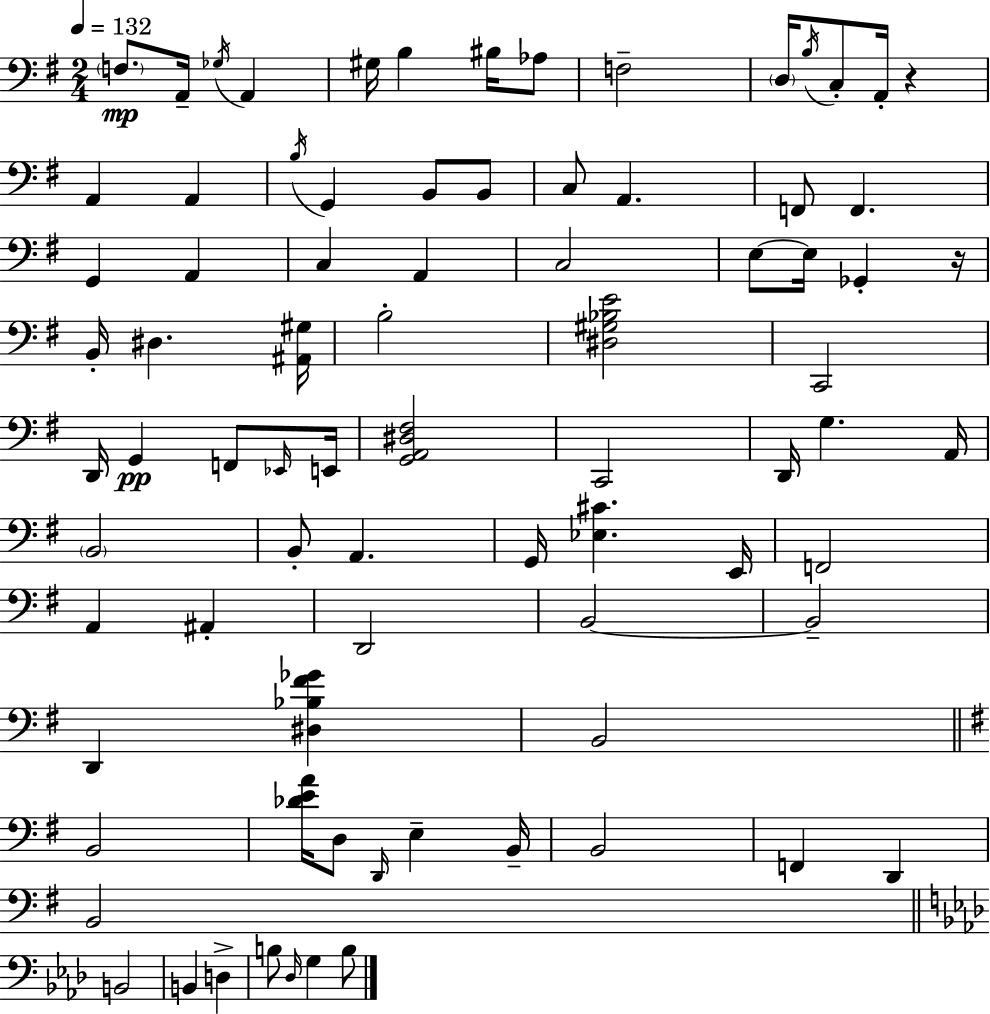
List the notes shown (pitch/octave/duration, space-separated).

F3/e. A2/s {Gb3/s} A2/q G#3/s B3/q B#3/s Ab3/e F3/h D3/s {B3/s} C3/e A2/s R/q A2/q A2/q {B3/s} G2/q B2/e B2/e C3/e A2/q. F2/e F2/q. G2/q A2/q C3/q A2/q C3/h E3/e E3/s Gb2/q R/s B2/s D#3/q. [A#2,G#3]/s B3/h [D#3,G#3,Bb3,E4]/h C2/h D2/s G2/q F2/e {Eb2/s} E2/s [G2,A2,D#3,F#3]/h C2/h D2/s G3/q. A2/s B2/h B2/e A2/q. G2/s [Eb3,C#4]/q. E2/s F2/h A2/q A#2/q D2/h B2/h B2/h D2/q [D#3,Bb3,F#4,Gb4]/q B2/h B2/h [Db4,E4,A4]/s D3/e {D2/s} E3/q B2/s B2/h F2/q D2/q B2/h B2/h B2/q D3/q B3/e {Db3/s} G3/q B3/e